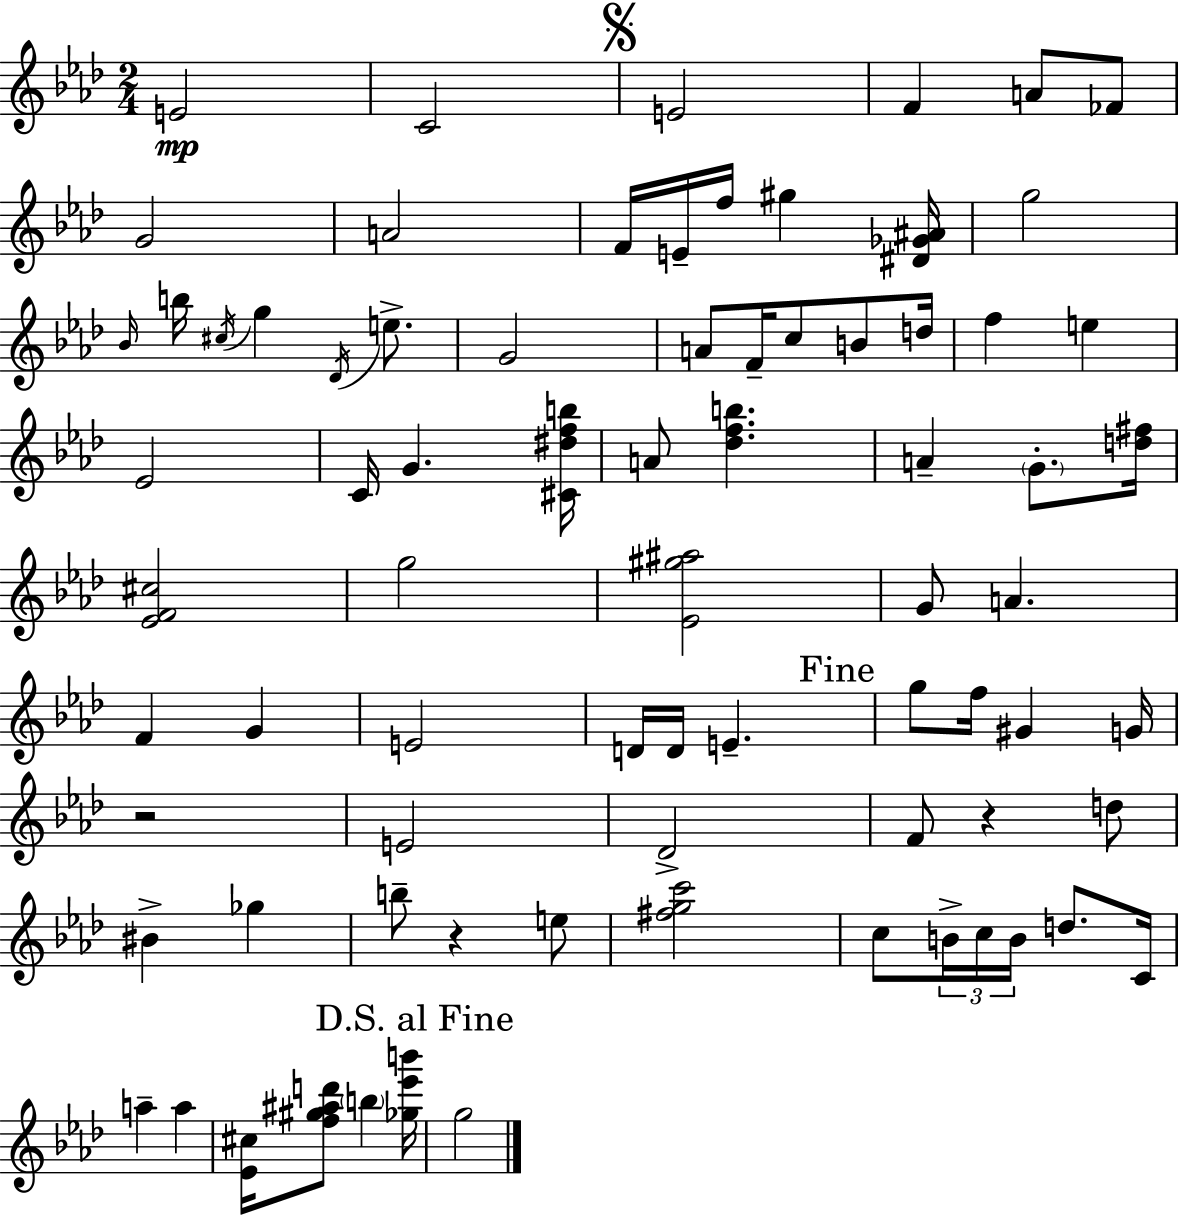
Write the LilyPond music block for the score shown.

{
  \clef treble
  \numericTimeSignature
  \time 2/4
  \key f \minor
  e'2\mp | c'2 | \mark \markup { \musicglyph "scripts.segno" } e'2 | f'4 a'8 fes'8 | \break g'2 | a'2 | f'16 e'16-- f''16 gis''4 <dis' ges' ais'>16 | g''2 | \break \grace { bes'16 } b''16 \acciaccatura { cis''16 } g''4 \acciaccatura { des'16 } e''8.-> | g'2 | a'8 f'16-- c''8 b'8 d''16 | f''4 e''4 | \break ees'2 | c'16 g'4. <cis' dis'' f'' b''>16 | a'8 <des'' f'' b''>4. | a'4-- \parenthesize g'8.-. <d'' fis''>16 | \break <ees' f' cis''>2 | g''2 | <ees' gis'' ais''>2 | g'8 a'4. | \break f'4 g'4 | e'2 | d'16 d'16 e'4.-- | \once \override Score.RehearsalMark.break-visibility = #begin-of-line-invisible \once \override Score.RehearsalMark.self-alignment-X = #RIGHT \mark "Fine" g''8 f''16 gis'4 g'16 | \break r2 | e'2 | des'2-> | f'8 r4 d''8 | \break bis'4-> ges''4 | b''8-- r4 e''8 | <fis'' g'' c'''>2 | c''8 \tuplet 3/2 { b'16-> c''16 b'16 } d''8. c'16 | \break a''4-- a''4 | <ees' cis''>16 <f'' gis'' ais'' d'''>8 \parenthesize b''4 <ges'' ees''' b'''>16 | g''2 | \once \override Score.RehearsalMark.break-visibility = #begin-of-line-invisible \once \override Score.RehearsalMark.self-alignment-X = #RIGHT \mark "D.S. al Fine" \bar "|."
}